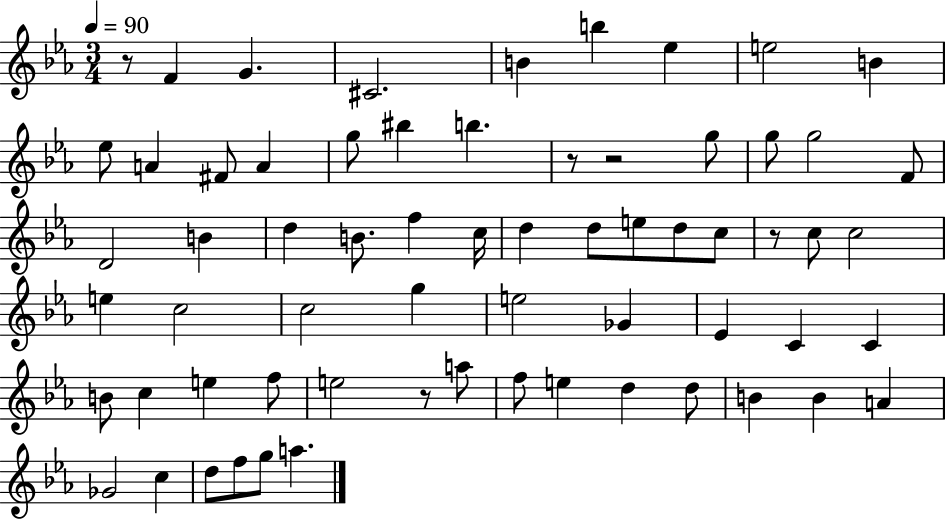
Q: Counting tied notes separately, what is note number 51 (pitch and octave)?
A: D5